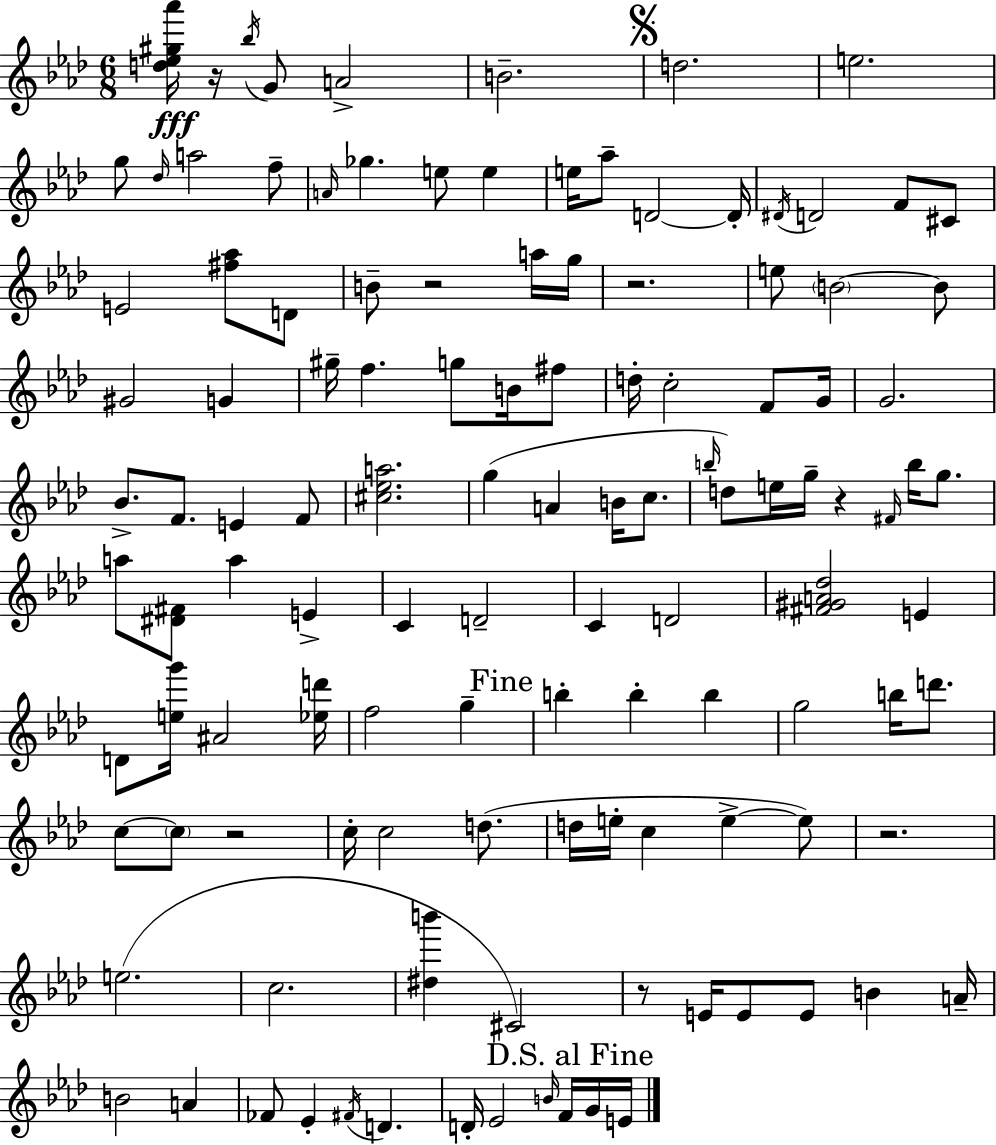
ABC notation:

X:1
T:
M:6/8
L:1/8
K:Fm
!fff![=de^ga']/2 z/2 {/b/2} =G !accent!=A4 | !tenuto!=B6 !segno!| =d6 | =e6 |
g {d/2} =a4 !tenuto!f | {=A/2} _g3 =e =e2 | =e/2 !tenuto!a =D4- .=D/2 | {/^D/2} =D4 F ^C |
=E4 [^fa] =D | !tenuto!=B z4 =a/2 g/2 | z6 | =e =B4- =B |
^G4 =G2 | !tenuto!^g/2 f3 =g =B/2 ^f | .=d/2 .c4 F G/2 | G6 |
!accent!B3/2 F3/2 =E2 F | [^ce=a]6 | (g2 =A2 =B/2 c3/2 | {=b/2} =d) =e/2 !tenuto!g/2 z2 {^F/2} =b/2 g3/2 |
=a [^D^F] =a2 !accent!=E2 | C2 !tenuto!=D4 | C2 =D4 | [^F^G=Ad]4 =E2 |
=D [=eg']/2 ^A4 [_e=d']/2 | f4 !tenuto!g2 "^Fine"| .=b2 .=b2 =b2 | g4 =b/2 =d'3/2 |
c- c z4 | .c/2 c4 (=d3/2 | =d/2 .=e/2 c2 !accent!=e2- =e) | z6 |
(=e6 | c6 | [^d=b']2 ^C4) | z =E/2 =E =E =B2 !tenuto!=A/2 |
=B4 =A2 | _F .E2 {/^F/2} =D3 | .=D/2 E4 {=B/2} F/2 G/2 =E/2 "^D.S. al Fine"|]